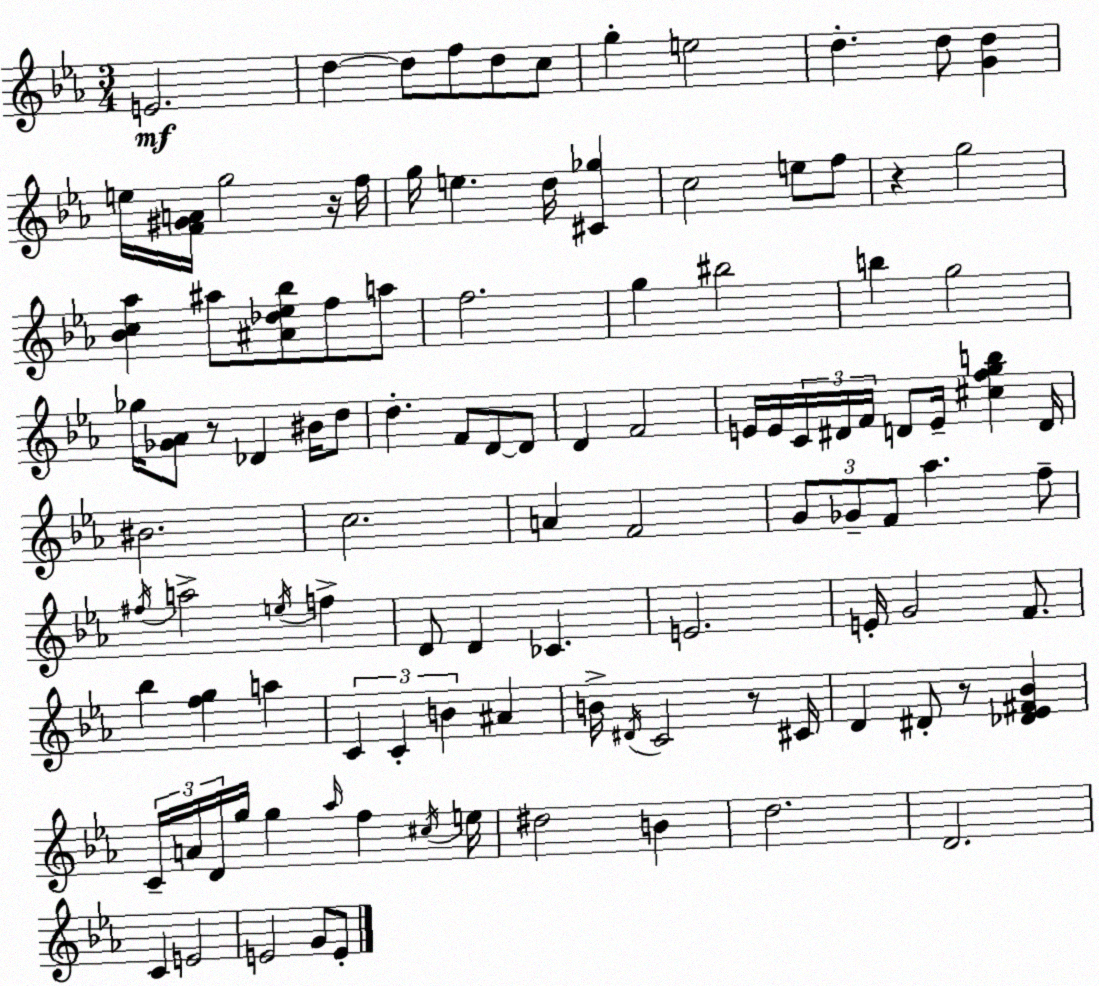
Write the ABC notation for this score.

X:1
T:
M:3/4
L:1/8
K:Cm
!mf!=E6 | d2- d f d c | .g2 =e4 | .d3 d [Gd]2 |
=e/2 [F^G=A]/2 =g4 z/2 f/2 | g/2 =e3 d/2 [^C_g]2 | c4 =e f | z2 g4 |
[Bca]2 ^a [^A_deb] f =a | f6 | g2 ^b4 | =b2 g4 |
_g/2 [_GA] z _D2 ^B/2 =d | .d3 F D- D | D2 F4 | =E/2 =E/2 (3C/2 ^D/2 F/2 =D !tenuto!=E/2 [^cfg=b]2 =D/2 |
^B6 | c6 | =A2 F4 | (3G !tenuto!_G F a3 !tenuto!f |
{/^f/2} !accent!=a4 {/=e/2} !accent!=f2 | D D2 _C3 | =E6 | .=E/2 G4 F3/2 |
b2 [fg]2 =a2 | (3C2 .C2 =B2 ^A2 | !accent!=B/2 {/^D/2} C4 z ^C/2 | D2 .^D z [_DE^FB]2 |
(3!tenuto!C/2 =A/2 D/2 g/2 g2 {_a/2} f2 {/^c/2} =e/2 | ^d4 =B2 | d6 | D6 |
C2 =E4 | =E4 G .=E |]